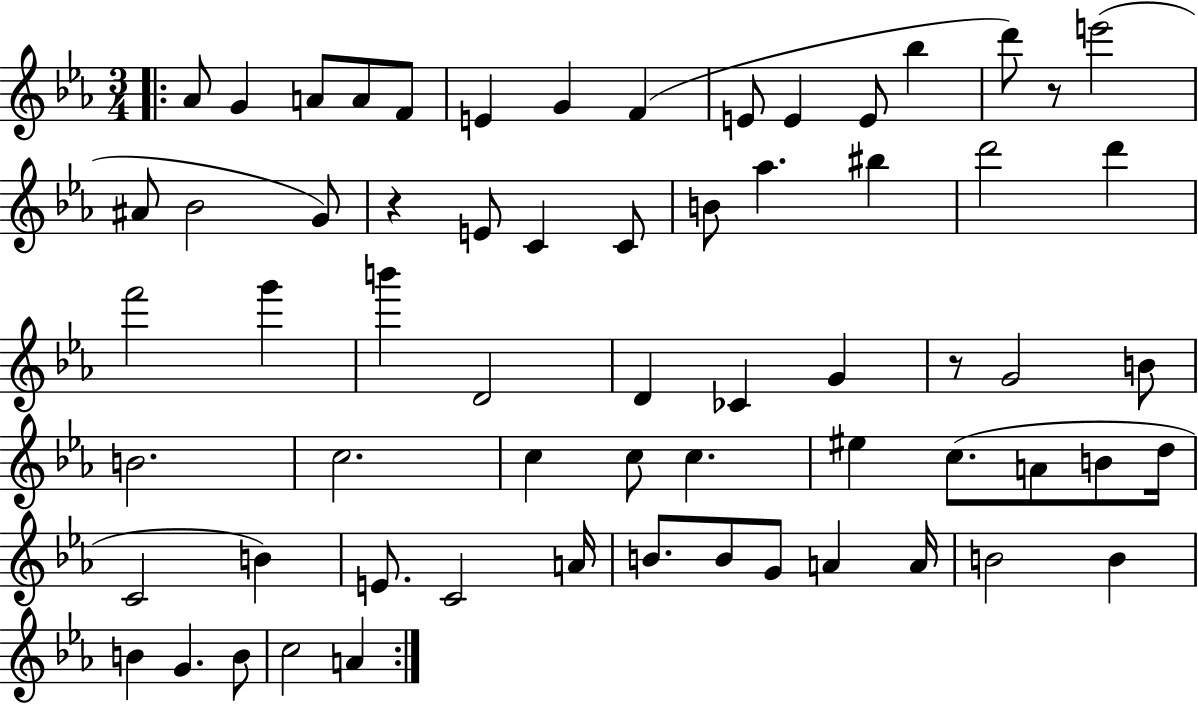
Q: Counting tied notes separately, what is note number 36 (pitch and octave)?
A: C5